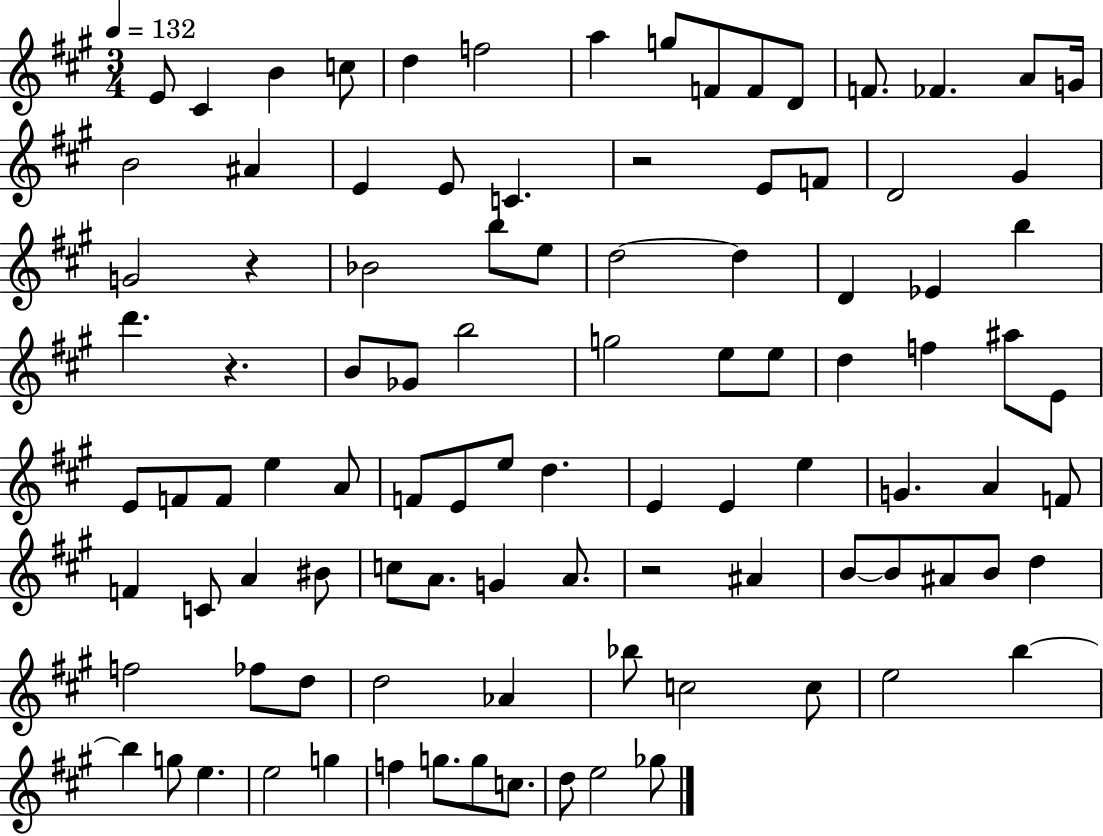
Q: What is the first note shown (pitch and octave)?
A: E4